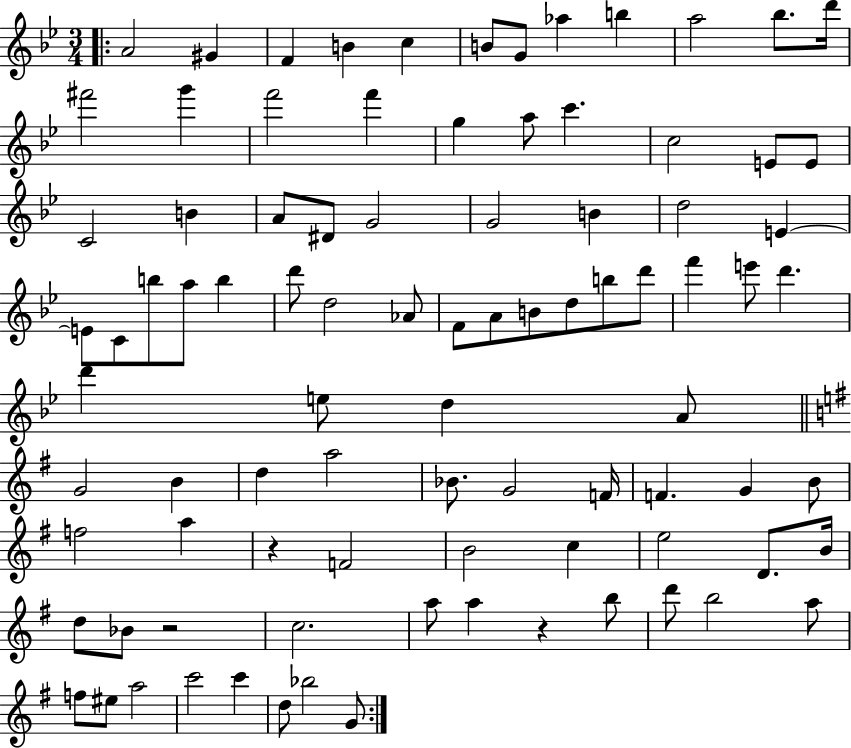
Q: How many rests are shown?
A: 3